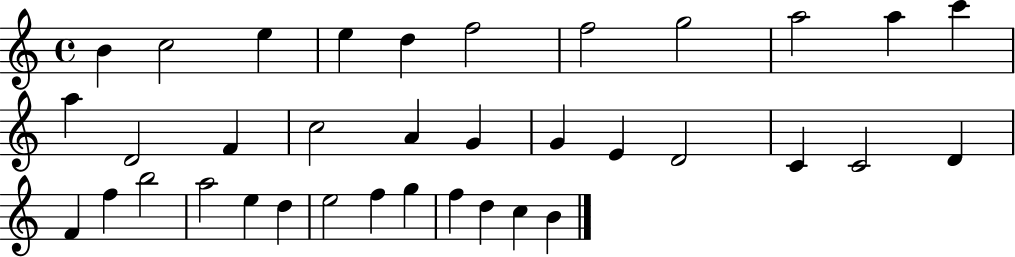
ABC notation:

X:1
T:
M:C
L:1/8
K:C
B2 c4 e2 | e2 d2 f4 | f4 g4 | a4 a2 c'2 |
a2 D4 F2 | c4 A2 G2 | G2 E2 D4 | C2 C4 D2 |
F2 f2 b4 | a4 e2 d2 | e4 f2 g2 | f2 d2 c2 B2 |]